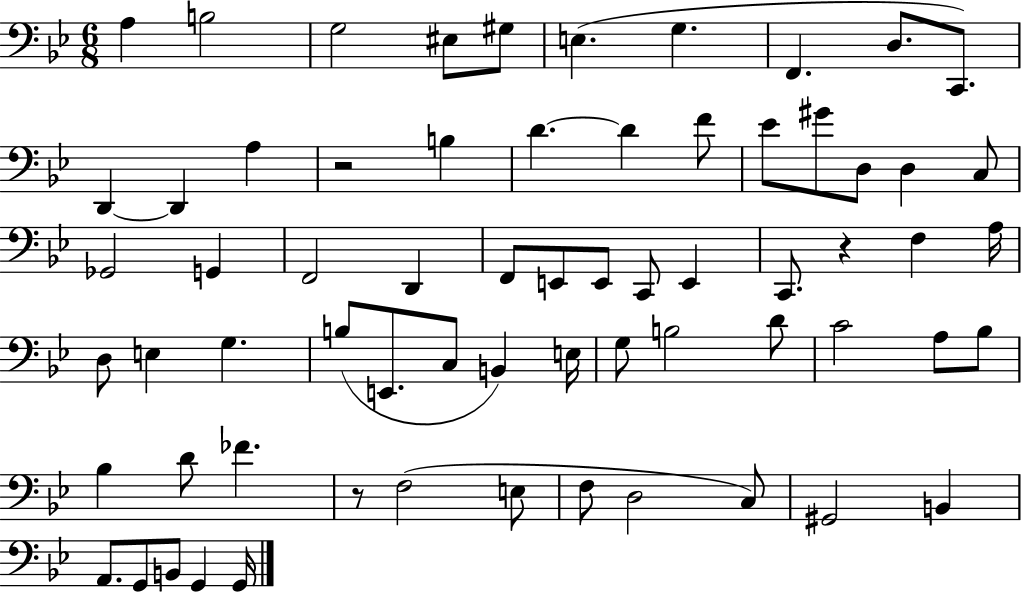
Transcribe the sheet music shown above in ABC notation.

X:1
T:
M:6/8
L:1/8
K:Bb clef=bass
A,2 =B,4 | G,4 ^E, ^G, | (=E,3 G,3 | F,,3 D,3/2 C,,3/2) |
D,,2- D,,2 A,2 | z4 =B,2 | D3- D2 F | E ^G D, D,2 C, |
_G,,4 =G,,2 | F,,4 D,,2 | F,, =E,, =E,, C,, =E,,2 | C,,3/2 z2 F,2 A,/2 |
D, =E,2 G,3 | (=B, =E,,3/2 C, =B,,2) =E,/2 | G, =B,4 D | C4 A, B, |
B,2 D _F3 | z (F,4 =E, | F, D,4 C,) | ^G,,4 =B,,2 |
A,,3/2 G,, =B,, G,,2 G,,/2 |]